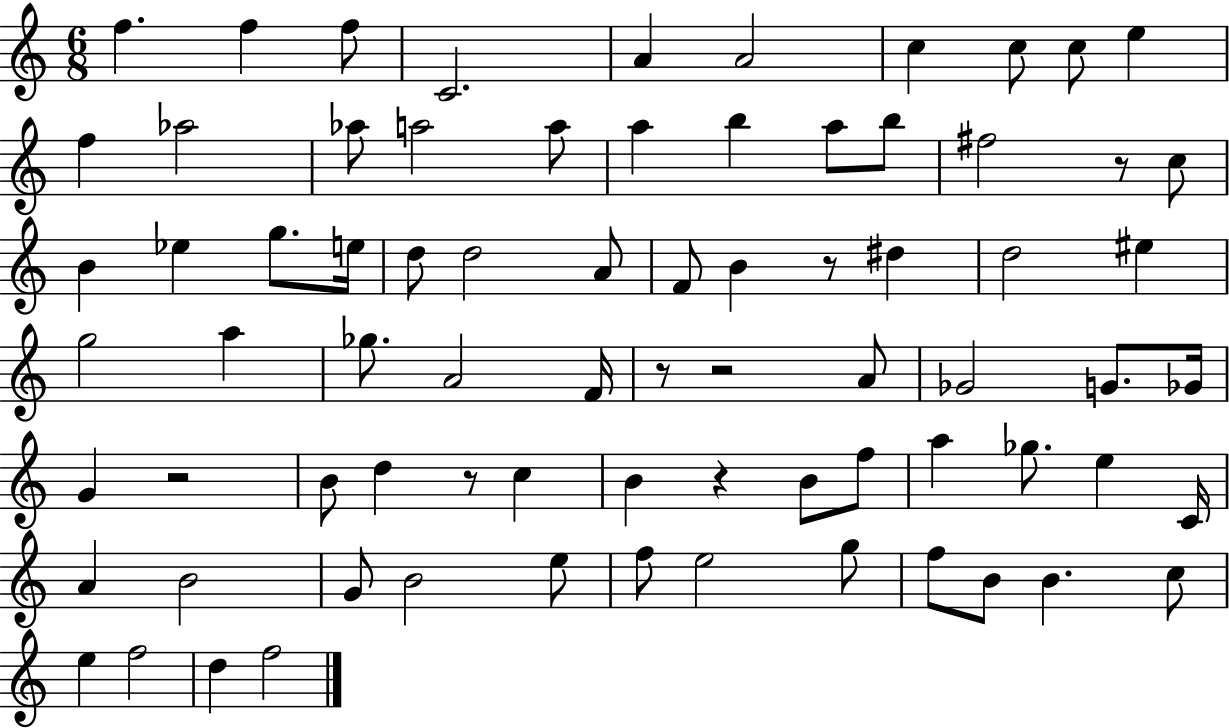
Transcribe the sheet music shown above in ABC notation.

X:1
T:
M:6/8
L:1/8
K:C
f3 f2 f | C6 | A2 A4 | c2 c c e2 |
f2 _a4 | _a =a4 =a | a2 b2 a b | ^f4 z c |
B2 _e2 g3/2 =e/2 | d d4 A | F B2 z ^d2 | d4 ^e2 |
g4 a2 | _g3/2 A4 F/2 | z z4 A | _G4 =G3/2 _G/2 |
G2 z4 | B d2 z c2 | B2 z2 B f | a2 _g3/2 e2 C/2 |
A2 B4 | G B4 e | f e4 g | f B B3 c |
e2 f4 | d2 f4 |]